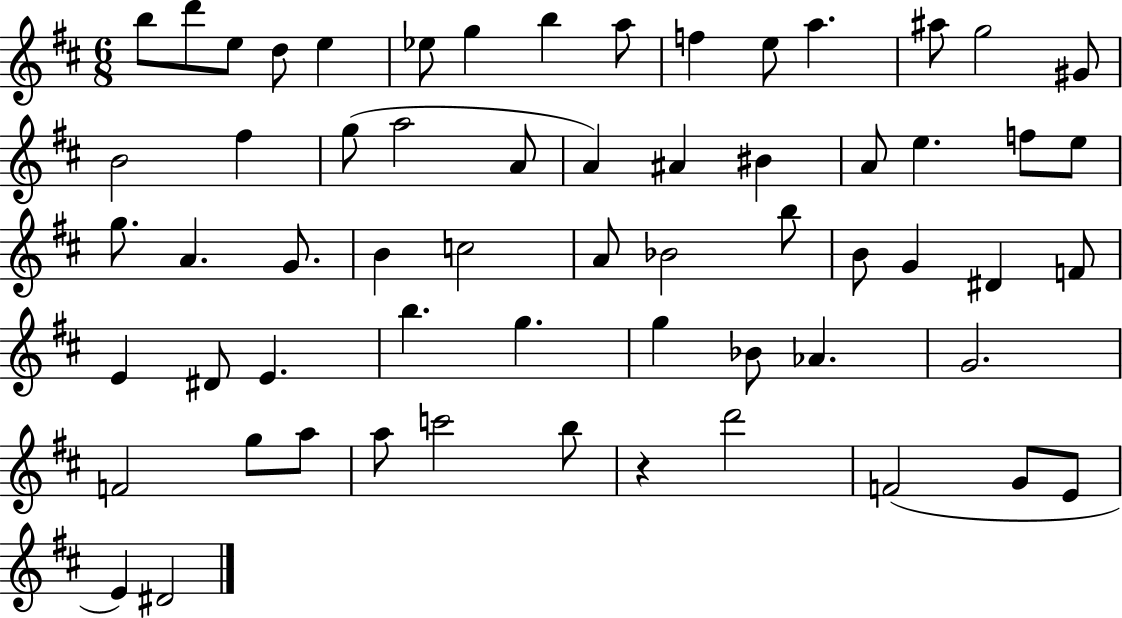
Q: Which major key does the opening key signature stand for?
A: D major